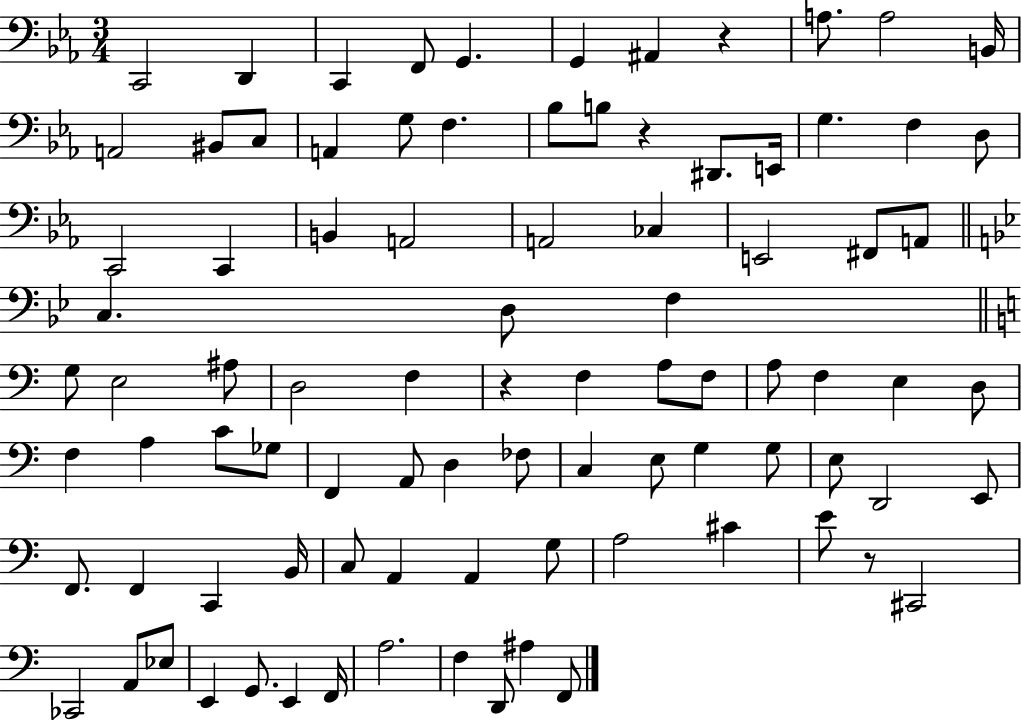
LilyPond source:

{
  \clef bass
  \numericTimeSignature
  \time 3/4
  \key ees \major
  c,2 d,4 | c,4 f,8 g,4. | g,4 ais,4 r4 | a8. a2 b,16 | \break a,2 bis,8 c8 | a,4 g8 f4. | bes8 b8 r4 dis,8. e,16 | g4. f4 d8 | \break c,2 c,4 | b,4 a,2 | a,2 ces4 | e,2 fis,8 a,8 | \break \bar "||" \break \key bes \major c4. d8 f4 | \bar "||" \break \key a \minor g8 e2 ais8 | d2 f4 | r4 f4 a8 f8 | a8 f4 e4 d8 | \break f4 a4 c'8 ges8 | f,4 a,8 d4 fes8 | c4 e8 g4 g8 | e8 d,2 e,8 | \break f,8. f,4 c,4 b,16 | c8 a,4 a,4 g8 | a2 cis'4 | e'8 r8 cis,2 | \break ces,2 a,8 ees8 | e,4 g,8. e,4 f,16 | a2. | f4 d,8 ais4 f,8 | \break \bar "|."
}